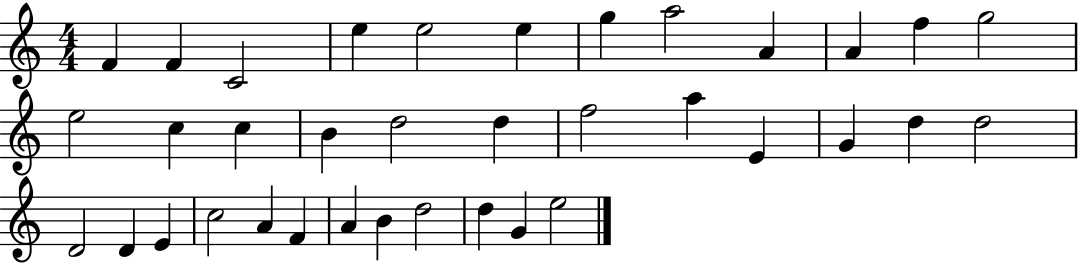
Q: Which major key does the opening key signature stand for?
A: C major